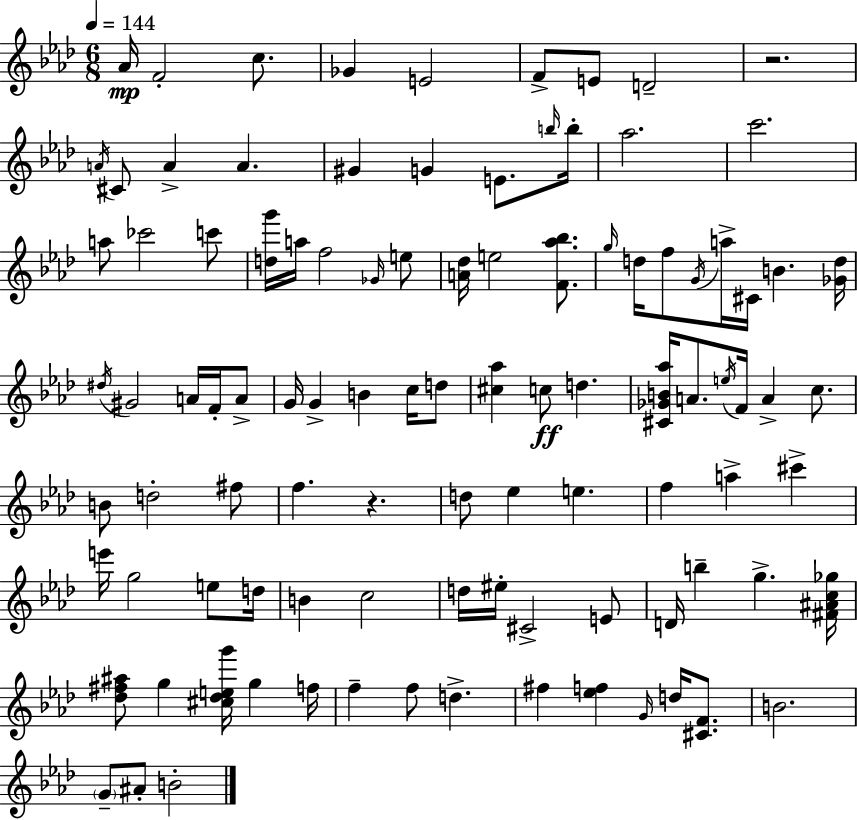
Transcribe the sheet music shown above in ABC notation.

X:1
T:
M:6/8
L:1/8
Q:1/4=144
K:Fm
!mp!A/2 .F4 c3/2 | _G2 =E4 | !accent!F =E !tenuto!=D4 | z6 |
{/=A/2} ^C !accent!=A2 =A3 | ^G2 =G2 =E3/2 {=b/2} .=b/2 | a6 | c'6 |
=a _c'4 =c' | [=dg']/2 =a/2 f4 {_G/2} =e | [=Ad]/2 =e4 [F_ab]3/2 | {g/2} =d/2 f {/G/2} !accent!=a/2 ^C/2 =B3 [_G=d]/2 |
{/^d/2} ^G4 =A/2 .F/2 !accent!=A | G/2 !accent!G2 =B2 c/2 =d | [^ca]2 !ff!=c =d3 | [^C_G=Ba]/2 =A3/2 {/=e/2} F/2 !accent!=A2 =c3/2 |
=B .=d4 ^f | f3 z3 | =d e2 =e3 | f2 !accent!=a2 !accent!^c'2 |
=e'/2 g4 =e =d/2 | =B2 c4 | =d/2 .^e/2 !accent!^C4 =E | =D/2 !tenuto!=b2 !accent!g3 [^F^Ac_g]/2 |
[d^f^a] g2 [^cd=eg']/2 g2 =f/2 | !tenuto!f2 f !accent!=d3 | ^f2 [e=f]2 {G/2} =d/2 [^C=F]3/2 | =B6 |
!tenuto!G .^A .=B4 |]